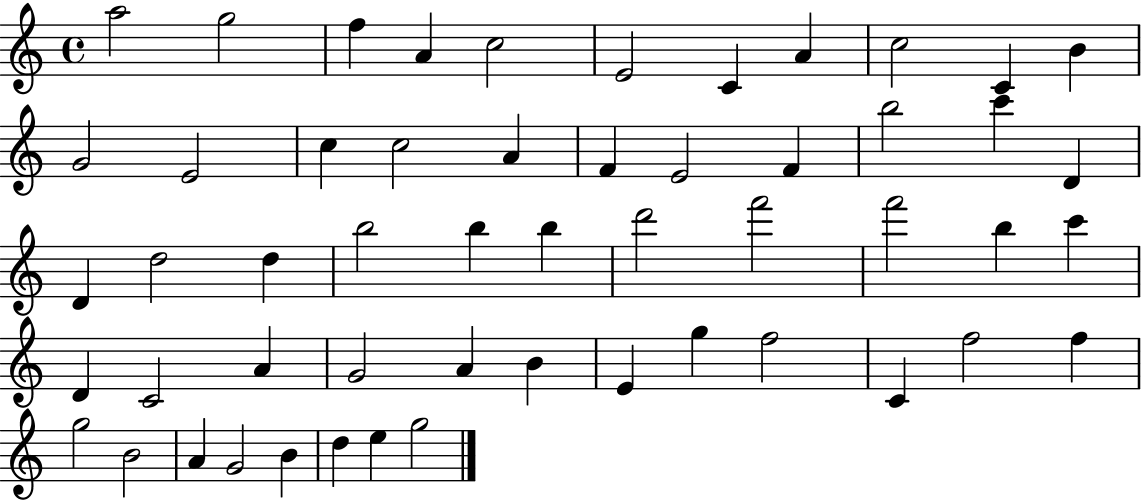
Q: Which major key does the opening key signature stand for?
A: C major